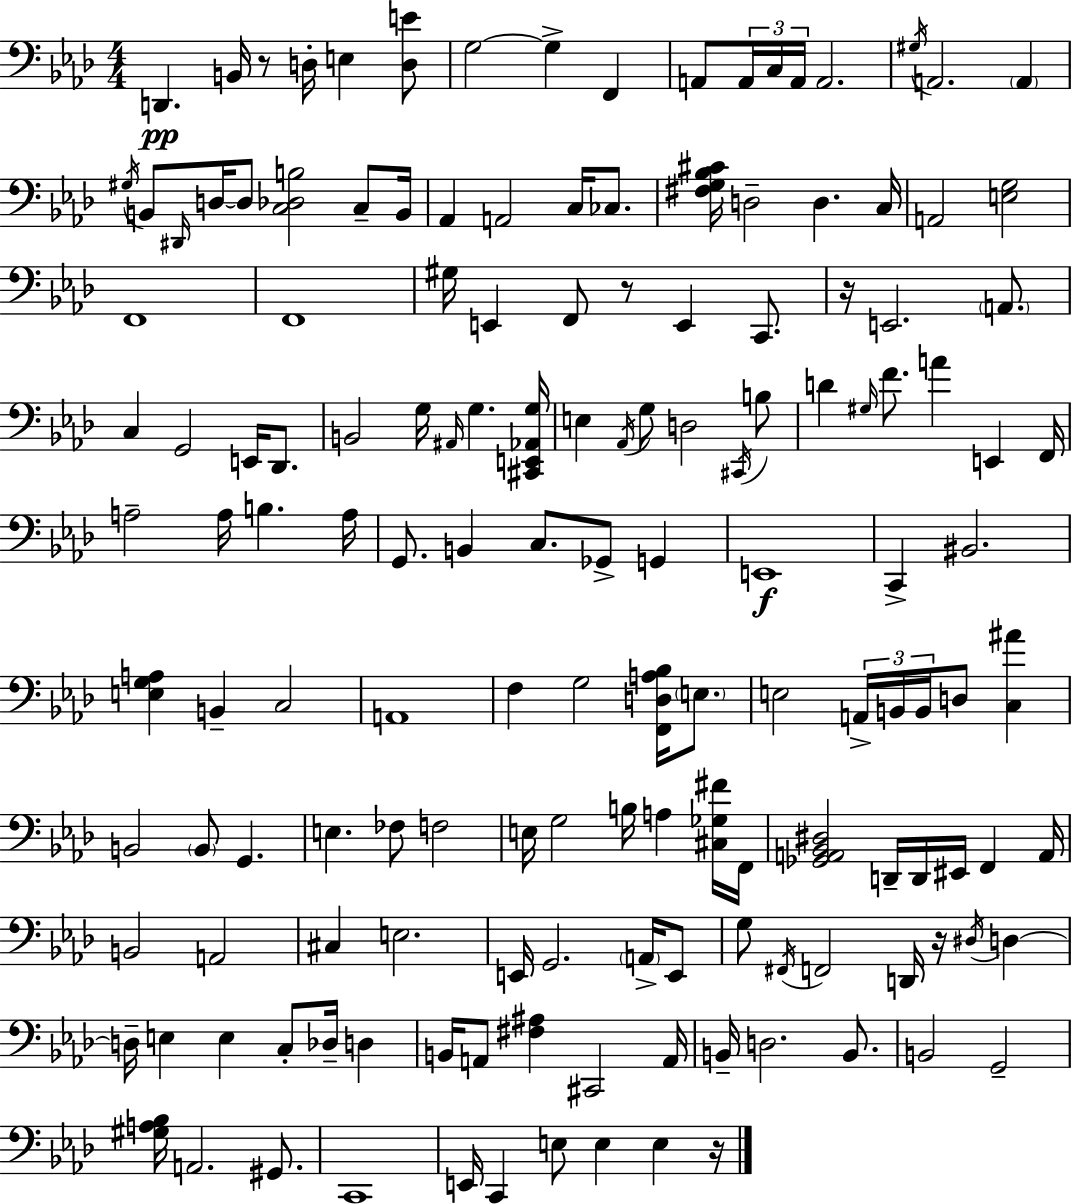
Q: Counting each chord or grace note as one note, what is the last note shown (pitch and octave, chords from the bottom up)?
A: E3